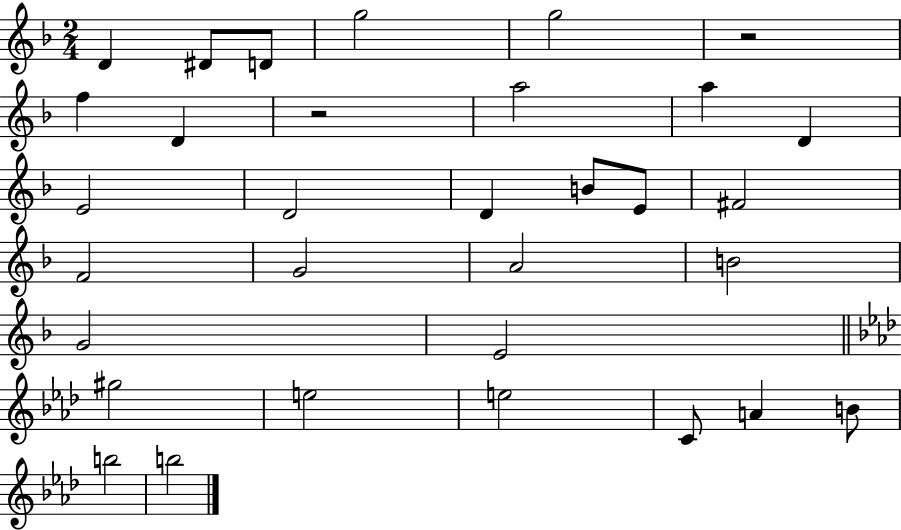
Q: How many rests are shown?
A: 2